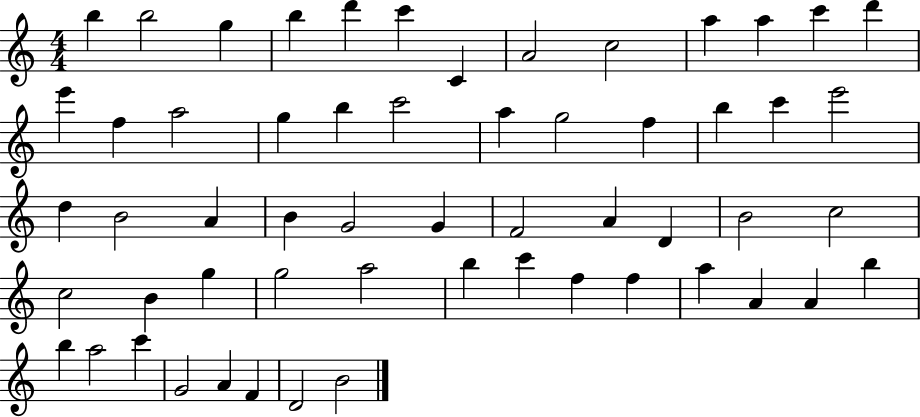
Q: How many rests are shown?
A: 0